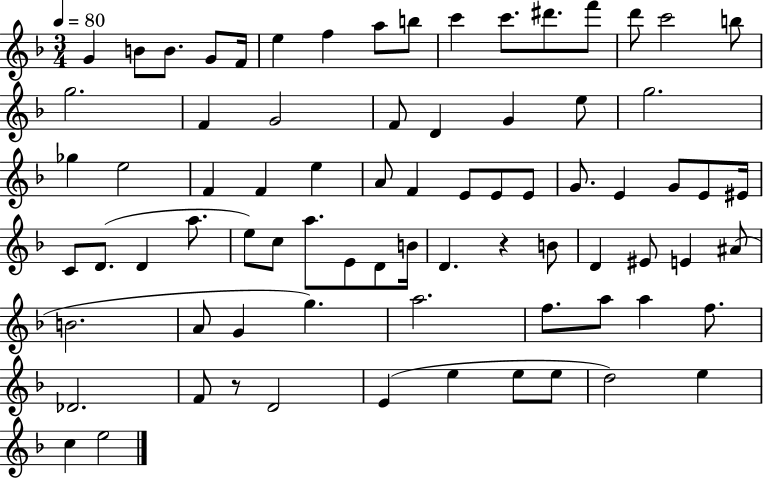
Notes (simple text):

G4/q B4/e B4/e. G4/e F4/s E5/q F5/q A5/e B5/e C6/q C6/e. D#6/e. F6/e D6/e C6/h B5/e G5/h. F4/q G4/h F4/e D4/q G4/q E5/e G5/h. Gb5/q E5/h F4/q F4/q E5/q A4/e F4/q E4/e E4/e E4/e G4/e. E4/q G4/e E4/e E#4/s C4/e D4/e. D4/q A5/e. E5/e C5/e A5/e. E4/e D4/e B4/s D4/q. R/q B4/e D4/q E#4/e E4/q A#4/e B4/h. A4/e G4/q G5/q. A5/h. F5/e. A5/e A5/q F5/e. Db4/h. F4/e R/e D4/h E4/q E5/q E5/e E5/e D5/h E5/q C5/q E5/h